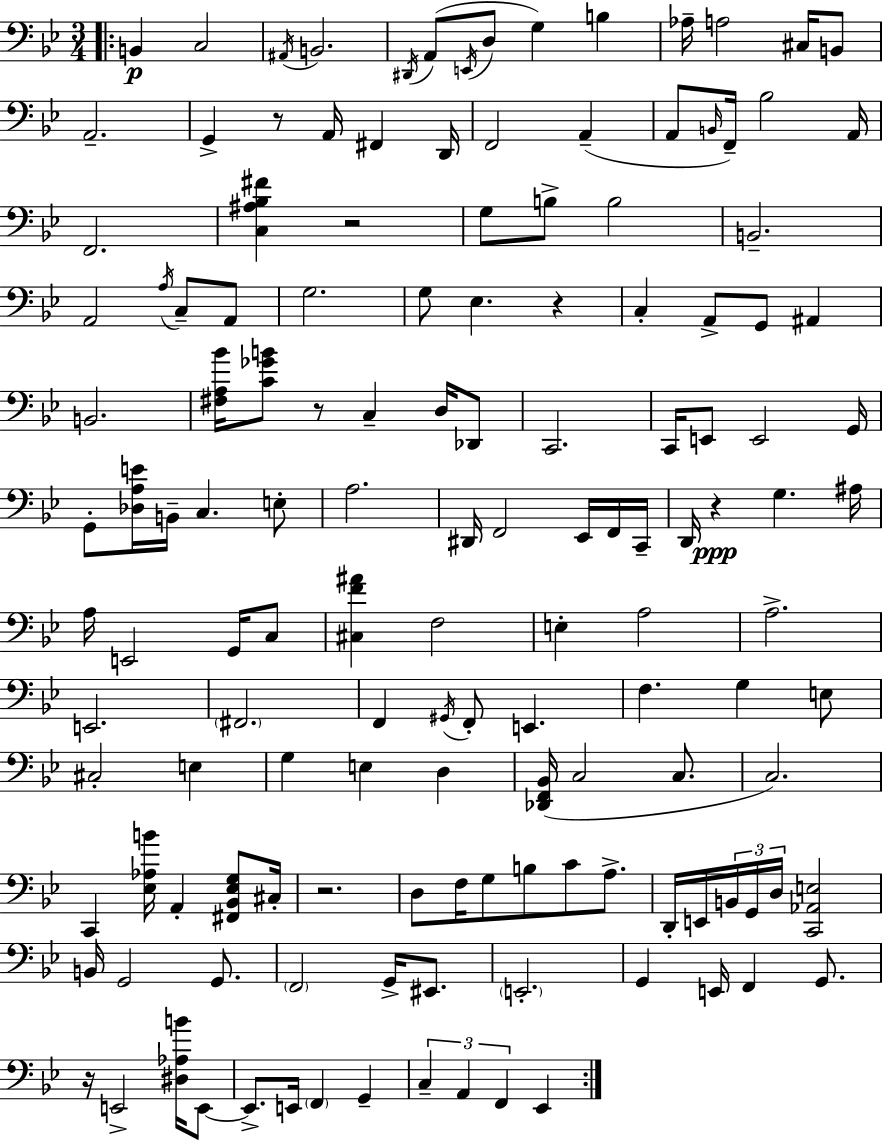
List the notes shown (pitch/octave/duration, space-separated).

B2/q C3/h {A#2/s} B2/h. {D#2/s} A2/e {E2/s} D3/e G3/q B3/q Ab3/s A3/h C#3/s B2/e A2/h. G2/q R/e A2/s F#2/q D2/s F2/h A2/q A2/e {B2/s} F2/s Bb3/h A2/s F2/h. [C3,A#3,Bb3,F#4]/q R/h G3/e B3/e B3/h B2/h. A2/h {A3/s} C3/e A2/e G3/h. G3/e Eb3/q. R/q C3/q A2/e G2/e A#2/q B2/h. [F#3,A3,Bb4]/s [C4,Gb4,B4]/e R/e C3/q D3/s Db2/e C2/h. C2/s E2/e E2/h G2/s G2/e [Db3,A3,E4]/s B2/s C3/q. E3/e A3/h. D#2/s F2/h Eb2/s F2/s C2/s D2/s R/q G3/q. A#3/s A3/s E2/h G2/s C3/e [C#3,F4,A#4]/q F3/h E3/q A3/h A3/h. E2/h. F#2/h. F2/q {G#2/s} F2/e E2/q. F3/q. G3/q E3/e C#3/h E3/q G3/q E3/q D3/q [Db2,F2,Bb2]/s C3/h C3/e. C3/h. C2/q [Eb3,Ab3,B4]/s A2/q [F#2,Bb2,Eb3,G3]/e C#3/s R/h. D3/e F3/s G3/e B3/e C4/e A3/e. D2/s E2/s 3(B2/s G2/s D3/s) [C2,Ab2,E3]/h B2/s G2/h G2/e. F2/h G2/s E#2/e. E2/h. G2/q E2/s F2/q G2/e. R/s E2/h [D#3,Ab3,B4]/s E2/e E2/e. E2/s F2/q G2/q 3(C3/q A2/q F2/q) Eb2/q